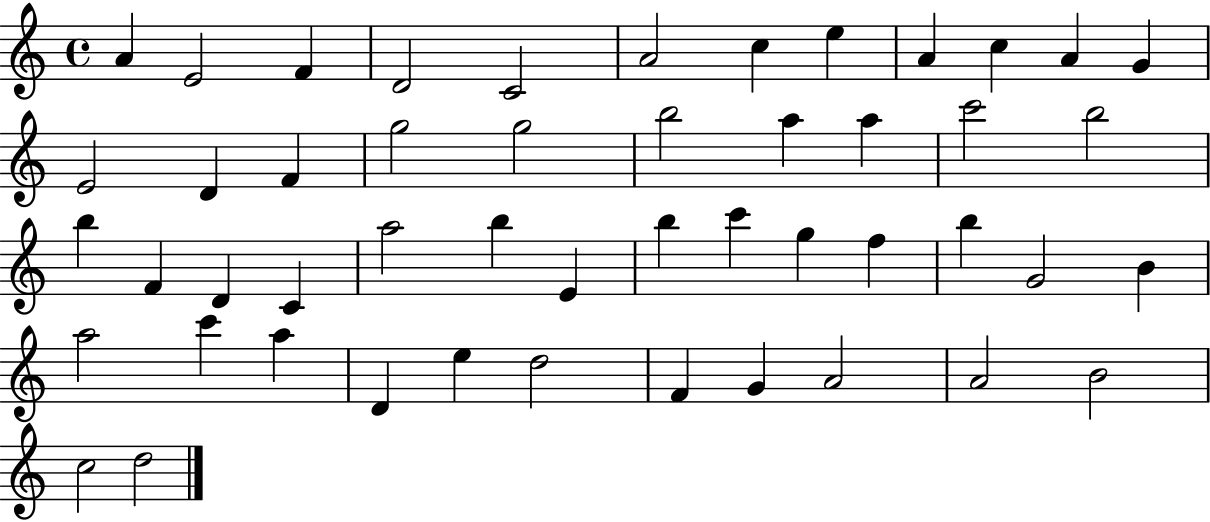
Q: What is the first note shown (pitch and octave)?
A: A4